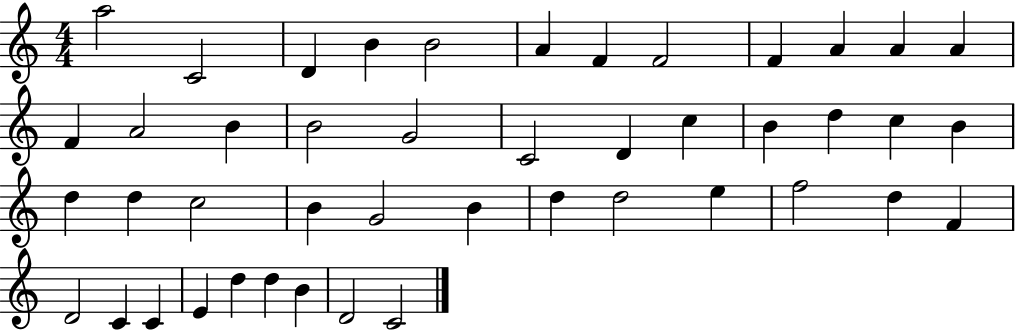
X:1
T:
M:4/4
L:1/8
K:C
a4 C4 | D2 B2 B4 | A2 F2 F4 | F2 A2 A2 A2 |
F2 A4 B2 | B4 G4 | C4 D2 c2 | B2 d2 c2 B2 |
d2 d2 c4 | B2 G4 B2 | d2 d4 e2 | f4 d2 F2 |
D4 C2 C2 | E2 d2 d2 B2 | D4 C4 |]